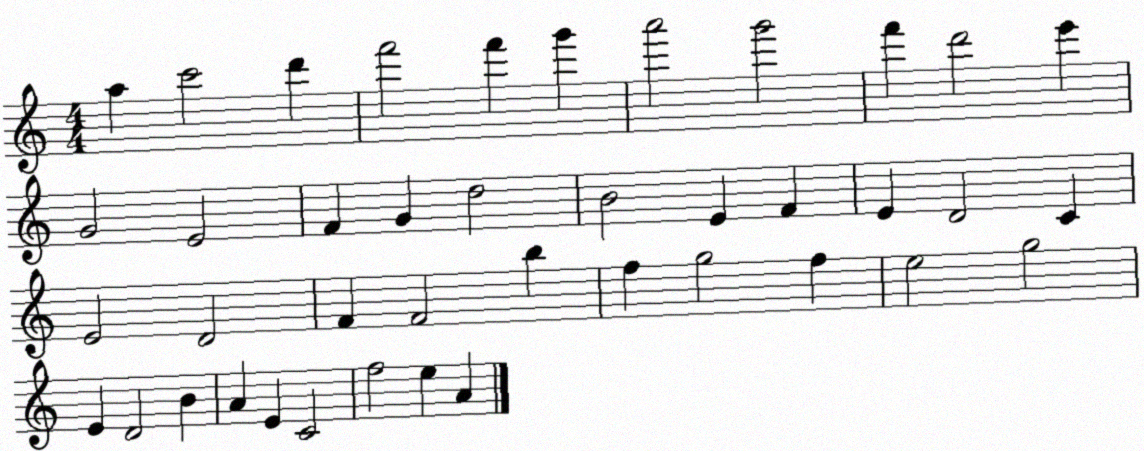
X:1
T:
M:4/4
L:1/8
K:C
a2 c'4 d'2 | f'4 f'2 g'2 | a'4 g'4 | f'2 d'4 e'2 |
G4 E4 | F2 G2 d4 | B4 E2 F2 | E2 D4 C2 |
E4 D4 | F2 F4 b2 | f2 g4 f2 | e4 g4 |
E2 D4 B2 | A2 E2 C4 | f4 e2 A2 |]